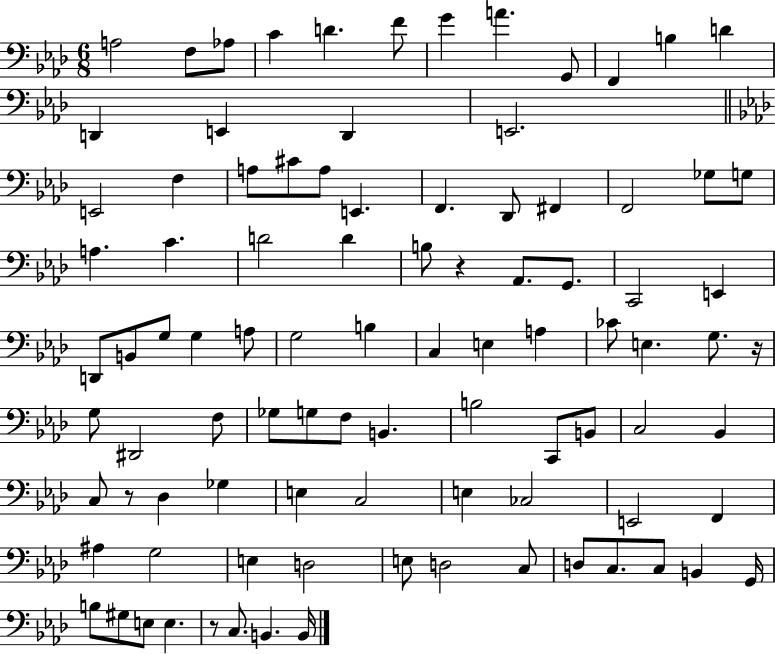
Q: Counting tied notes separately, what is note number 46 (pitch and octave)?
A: E3